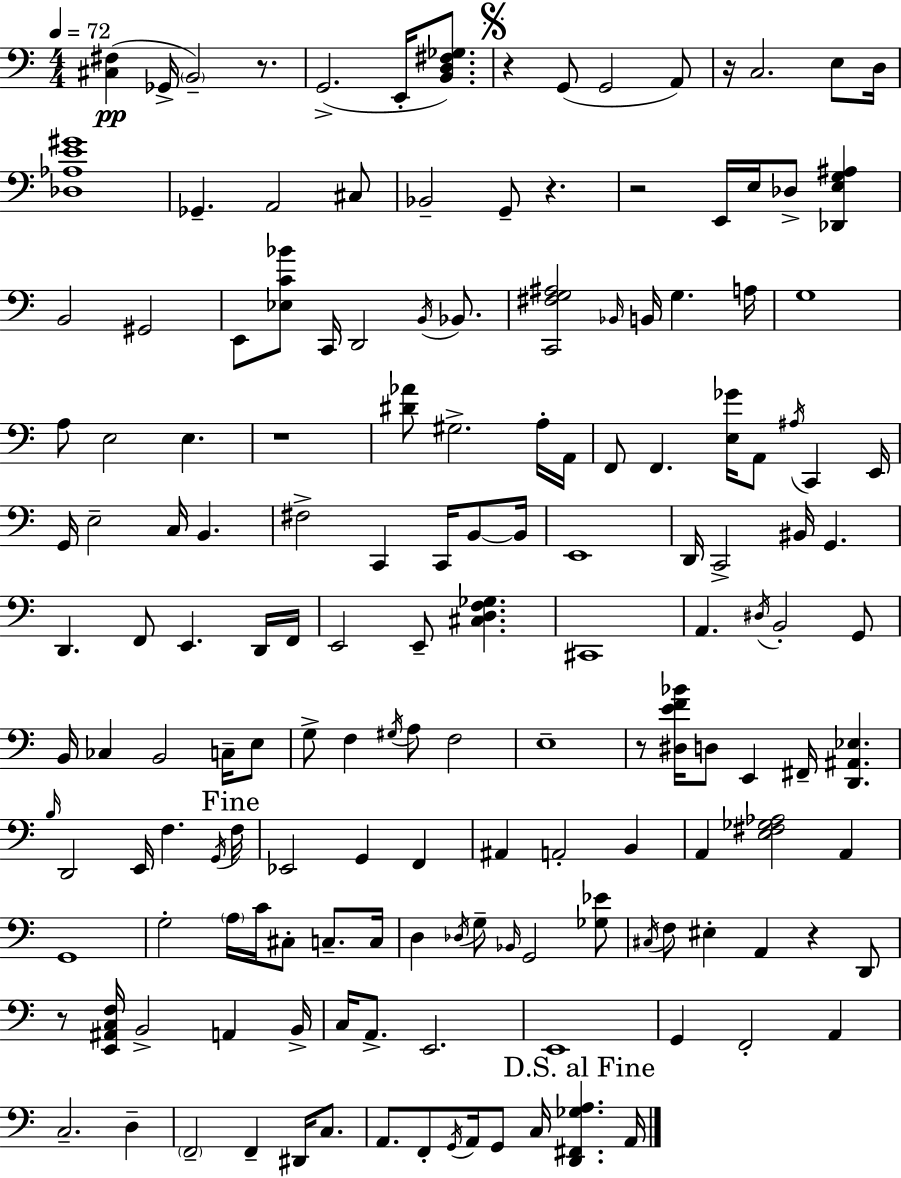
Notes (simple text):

[C#3,F#3]/q Gb2/s B2/h R/e. G2/h. E2/s [B2,D3,F#3,Gb3]/e. R/q G2/e G2/h A2/e R/s C3/h. E3/e D3/s [Db3,Ab3,E4,G#4]/w Gb2/q. A2/h C#3/e Bb2/h G2/e R/q. R/h E2/s E3/s Db3/e [Db2,E3,G3,A#3]/q B2/h G#2/h E2/e [Eb3,C4,Bb4]/e C2/s D2/h {B2/s} Bb2/e. [C2,F#3,G3,A#3]/h {Bb2/s} B2/s G3/q. A3/s G3/w A3/e E3/h E3/q. R/w [D#4,Ab4]/e G#3/h. A3/s A2/s F2/e F2/q. [E3,Gb4]/s A2/e {A#3/s} C2/q E2/s G2/s E3/h C3/s B2/q. F#3/h C2/q C2/s B2/e B2/s E2/w D2/s C2/h B#2/s G2/q. D2/q. F2/e E2/q. D2/s F2/s E2/h E2/e [C#3,D3,F3,Gb3]/q. C#2/w A2/q. {D#3/s} B2/h G2/e B2/s Cb3/q B2/h C3/s E3/e G3/e F3/q {G#3/s} A3/e F3/h E3/w R/e [D#3,E4,F4,Bb4]/s D3/e E2/q F#2/s [D2,A#2,Eb3]/q. {B3/s} D2/h E2/s F3/q. {G2/s} F3/s Eb2/h G2/q F2/q A#2/q A2/h B2/q A2/q [E3,F#3,Gb3,Ab3]/h A2/q G2/w G3/h A3/s C4/s C#3/e C3/e. C3/s D3/q {Db3/s} G3/e {Bb2/s} G2/h [Gb3,Eb4]/e {C#3/s} F3/e E#3/q A2/q R/q D2/e R/e [E2,A#2,C3,F3]/s B2/h A2/q B2/s C3/s A2/e. E2/h. E2/w G2/q F2/h A2/q C3/h. D3/q F2/h F2/q D#2/s C3/e. A2/e. F2/e {G2/s} A2/s G2/e C3/s [D2,F#2,Gb3,A3]/q. A2/s